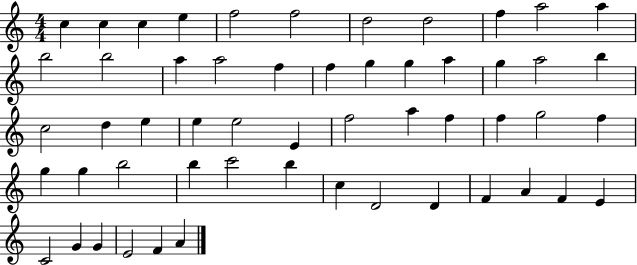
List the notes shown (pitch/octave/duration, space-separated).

C5/q C5/q C5/q E5/q F5/h F5/h D5/h D5/h F5/q A5/h A5/q B5/h B5/h A5/q A5/h F5/q F5/q G5/q G5/q A5/q G5/q A5/h B5/q C5/h D5/q E5/q E5/q E5/h E4/q F5/h A5/q F5/q F5/q G5/h F5/q G5/q G5/q B5/h B5/q C6/h B5/q C5/q D4/h D4/q F4/q A4/q F4/q E4/q C4/h G4/q G4/q E4/h F4/q A4/q